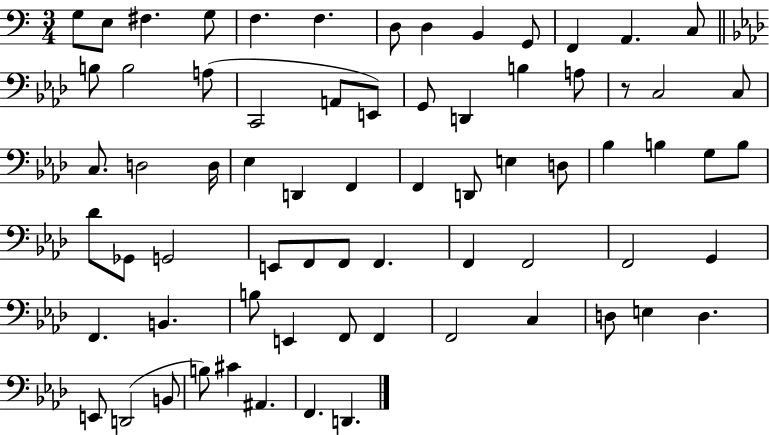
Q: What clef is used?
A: bass